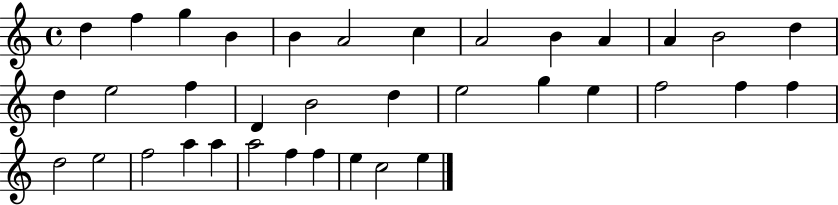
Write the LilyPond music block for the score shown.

{
  \clef treble
  \time 4/4
  \defaultTimeSignature
  \key c \major
  d''4 f''4 g''4 b'4 | b'4 a'2 c''4 | a'2 b'4 a'4 | a'4 b'2 d''4 | \break d''4 e''2 f''4 | d'4 b'2 d''4 | e''2 g''4 e''4 | f''2 f''4 f''4 | \break d''2 e''2 | f''2 a''4 a''4 | a''2 f''4 f''4 | e''4 c''2 e''4 | \break \bar "|."
}